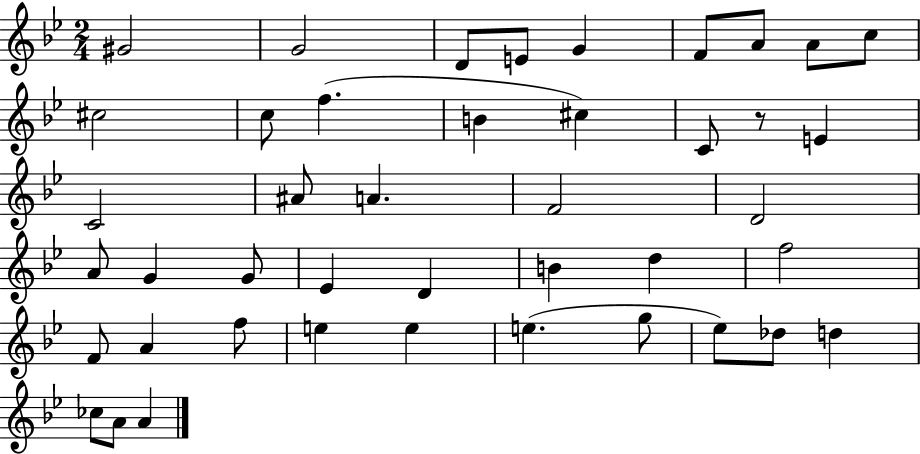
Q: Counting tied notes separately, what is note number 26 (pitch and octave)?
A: D4